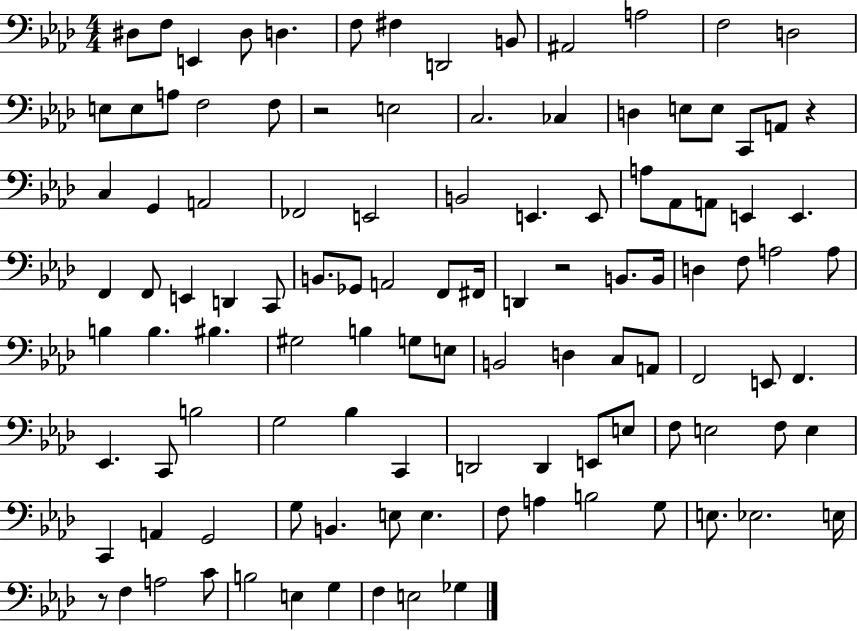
{
  \clef bass
  \numericTimeSignature
  \time 4/4
  \key aes \major
  dis8 f8 e,4 dis8 d4. | f8 fis4 d,2 b,8 | ais,2 a2 | f2 d2 | \break e8 e8 a8 f2 f8 | r2 e2 | c2. ces4 | d4 e8 e8 c,8 a,8 r4 | \break c4 g,4 a,2 | fes,2 e,2 | b,2 e,4. e,8 | a8 aes,8 a,8 e,4 e,4. | \break f,4 f,8 e,4 d,4 c,8 | b,8. ges,8 a,2 f,8 fis,16 | d,4 r2 b,8. b,16 | d4 f8 a2 a8 | \break b4 b4. bis4. | gis2 b4 g8 e8 | b,2 d4 c8 a,8 | f,2 e,8 f,4. | \break ees,4. c,8 b2 | g2 bes4 c,4 | d,2 d,4 e,8 e8 | f8 e2 f8 e4 | \break c,4 a,4 g,2 | g8 b,4. e8 e4. | f8 a4 b2 g8 | e8. ees2. e16 | \break r8 f4 a2 c'8 | b2 e4 g4 | f4 e2 ges4 | \bar "|."
}